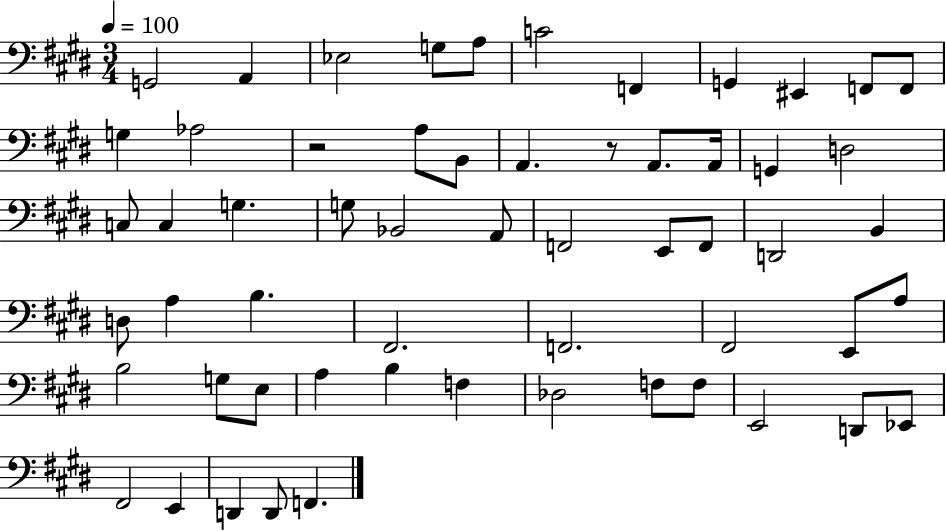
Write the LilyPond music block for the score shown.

{
  \clef bass
  \numericTimeSignature
  \time 3/4
  \key e \major
  \tempo 4 = 100
  g,2 a,4 | ees2 g8 a8 | c'2 f,4 | g,4 eis,4 f,8 f,8 | \break g4 aes2 | r2 a8 b,8 | a,4. r8 a,8. a,16 | g,4 d2 | \break c8 c4 g4. | g8 bes,2 a,8 | f,2 e,8 f,8 | d,2 b,4 | \break d8 a4 b4. | fis,2. | f,2. | fis,2 e,8 a8 | \break b2 g8 e8 | a4 b4 f4 | des2 f8 f8 | e,2 d,8 ees,8 | \break fis,2 e,4 | d,4 d,8 f,4. | \bar "|."
}